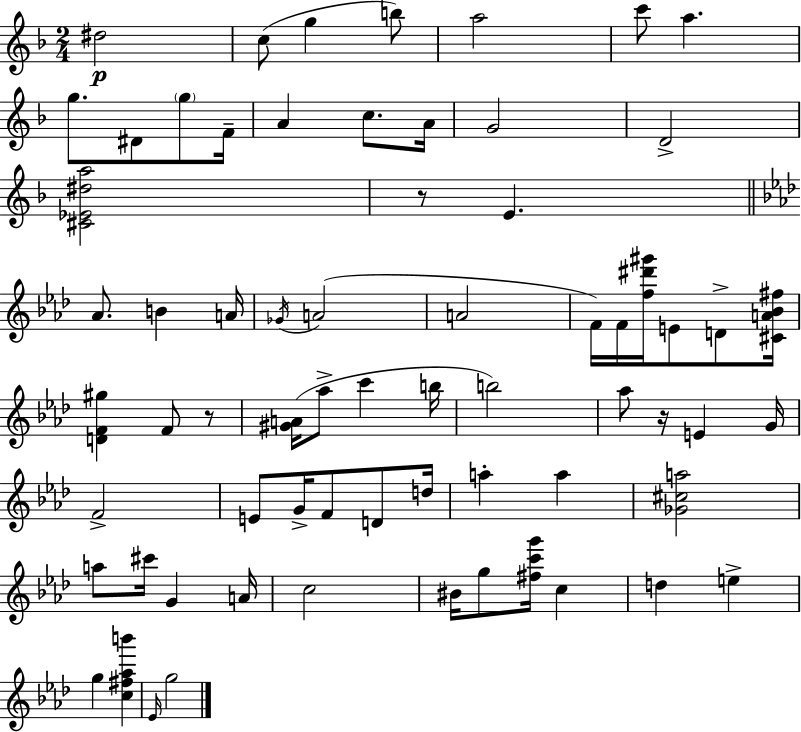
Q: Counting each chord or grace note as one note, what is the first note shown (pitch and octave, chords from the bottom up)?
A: D#5